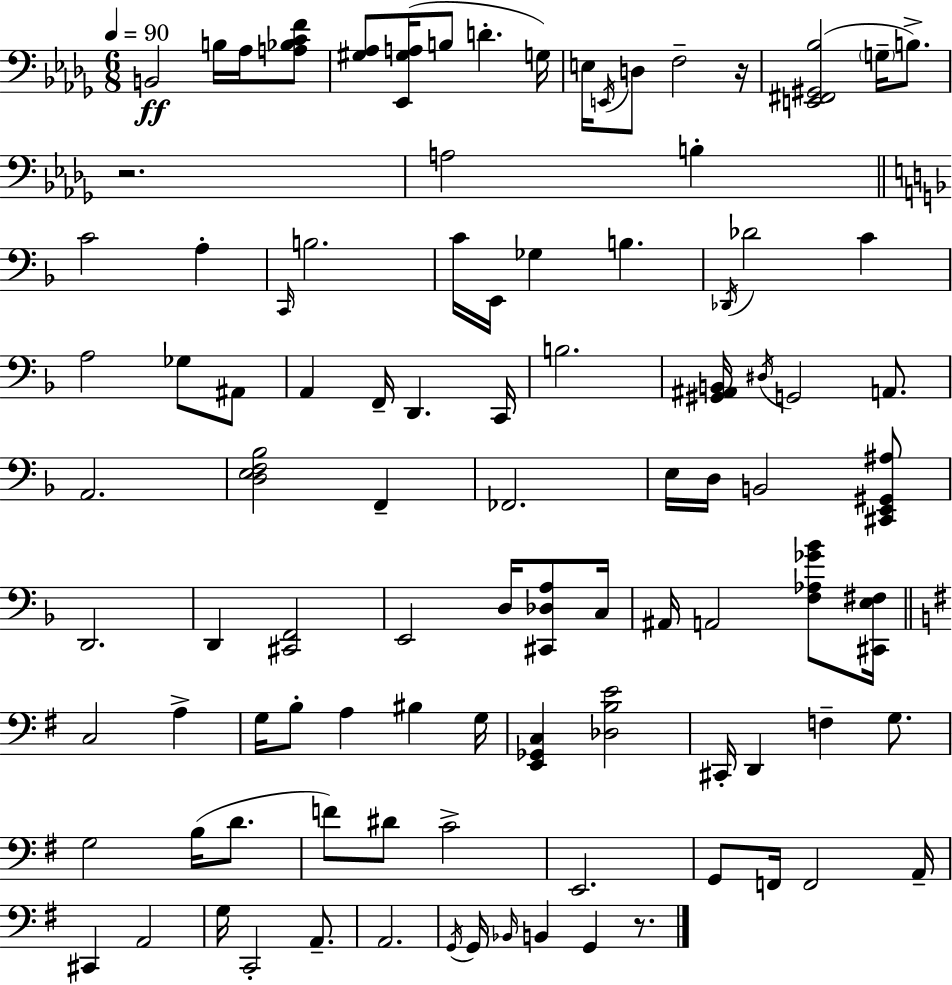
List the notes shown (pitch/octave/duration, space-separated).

B2/h B3/s Ab3/s [A3,Bb3,C4,F4]/e [G#3,Ab3]/e [Eb2,G#3,A3]/s B3/e D4/q. G3/s E3/s {E2/s} D3/e F3/h R/s [E2,F#2,G#2,Bb3]/h G3/s B3/e. R/h. A3/h B3/q C4/h A3/q {C2/s} B3/h. C4/s E2/s Gb3/q B3/q. {Db2/s} Db4/h C4/q A3/h Gb3/e A#2/e A2/q F2/s D2/q. C2/s B3/h. [G#2,A#2,B2]/s {D#3/s} G2/h A2/e. A2/h. [D3,E3,F3,Bb3]/h F2/q Fb2/h. E3/s D3/s B2/h [C#2,E2,G#2,A#3]/e D2/h. D2/q [C#2,F2]/h E2/h D3/s [C#2,Db3,A3]/e C3/s A#2/s A2/h [F3,Ab3,Gb4,Bb4]/e [C#2,E3,F#3]/s C3/h A3/q G3/s B3/e A3/q B#3/q G3/s [E2,Gb2,C3]/q [Db3,B3,E4]/h C#2/s D2/q F3/q G3/e. G3/h B3/s D4/e. F4/e D#4/e C4/h E2/h. G2/e F2/s F2/h A2/s C#2/q A2/h G3/s C2/h A2/e. A2/h. {G2/s} G2/s {Bb2/s} B2/q G2/q R/e.